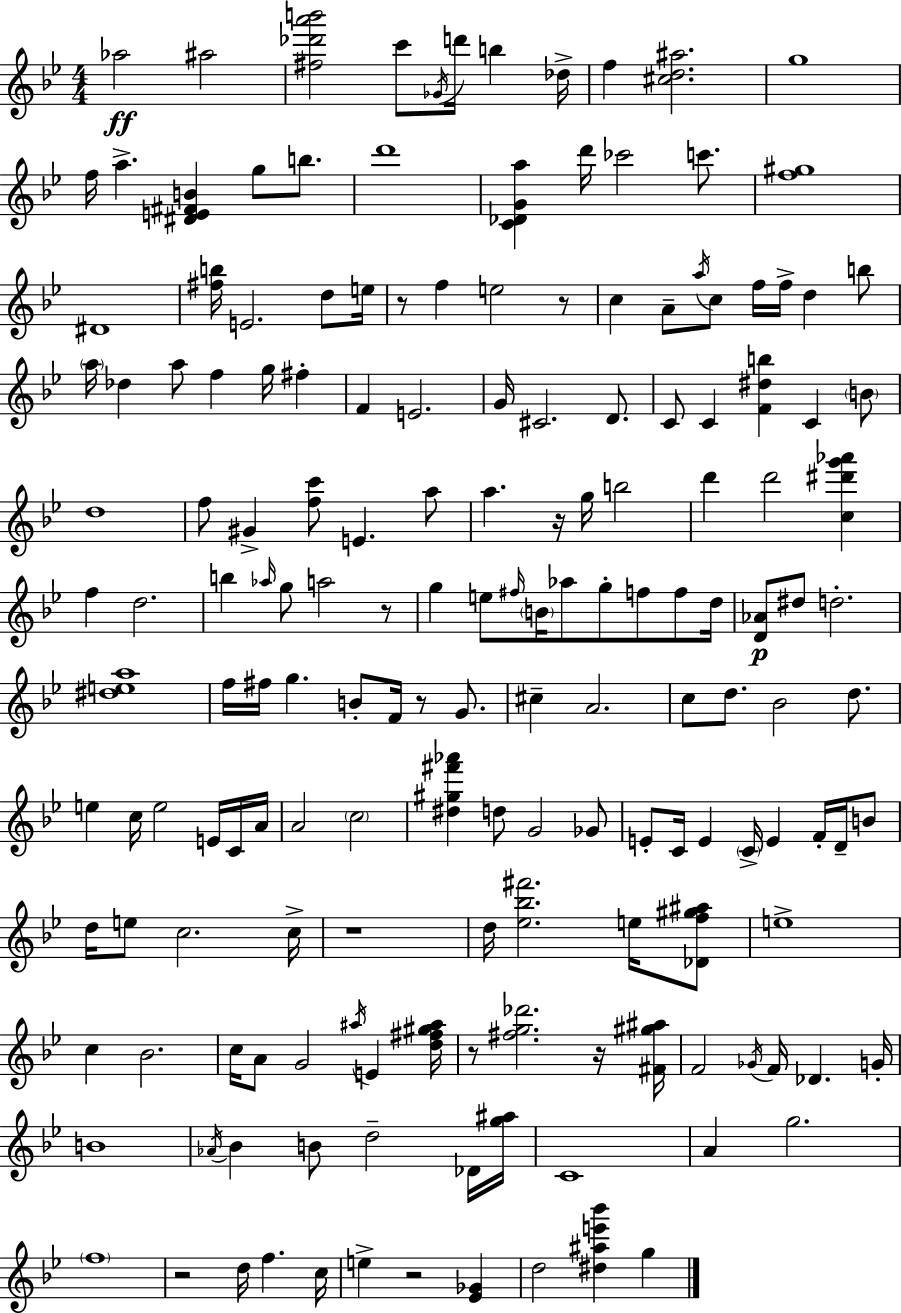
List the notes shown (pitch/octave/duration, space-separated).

Ab5/h A#5/h [F#5,Db6,A6,B6]/h C6/e {Gb4/s} D6/s B5/q Db5/s F5/q [C#5,D5,A#5]/h. G5/w F5/s A5/q. [D#4,E4,F#4,B4]/q G5/e B5/e. D6/w [C4,Db4,G4,A5]/q D6/s Cb6/h C6/e. [F5,G#5]/w D#4/w [F#5,B5]/s E4/h. D5/e E5/s R/e F5/q E5/h R/e C5/q A4/e {A5/s} C5/e F5/s F5/s D5/q B5/e A5/s Db5/q A5/e F5/q G5/s F#5/q F4/q E4/h. G4/s C#4/h. D4/e. C4/e C4/q [F4,D#5,B5]/q C4/q B4/e D5/w F5/e G#4/q [F5,C6]/e E4/q. A5/e A5/q. R/s G5/s B5/h D6/q D6/h [C5,D#6,G6,Ab6]/q F5/q D5/h. B5/q {Ab5/s} G5/e A5/h R/e G5/q E5/e {F#5/s} B4/s Ab5/e G5/e F5/e F5/e D5/s [D4,Ab4]/e D#5/e D5/h. [D#5,E5,A5]/w F5/s F#5/s G5/q. B4/e F4/s R/e G4/e. C#5/q A4/h. C5/e D5/e. Bb4/h D5/e. E5/q C5/s E5/h E4/s C4/s A4/s A4/h C5/h [D#5,G#5,F#6,Ab6]/q D5/e G4/h Gb4/e E4/e C4/s E4/q C4/s E4/q F4/s D4/s B4/e D5/s E5/e C5/h. C5/s R/w D5/s [Eb5,Bb5,F#6]/h. E5/s [Db4,F5,G#5,A#5]/e E5/w C5/q Bb4/h. C5/s A4/e G4/h {A#5/s} E4/q [D5,F#5,G#5,A#5]/s R/e [F#5,G5,Db6]/h. R/s [F#4,G#5,A#5]/s F4/h {Gb4/s} F4/s Db4/q. G4/s B4/w {Ab4/s} Bb4/q B4/e D5/h Db4/s [G5,A#5]/s C4/w A4/q G5/h. F5/w R/h D5/s F5/q. C5/s E5/q R/h [Eb4,Gb4]/q D5/h [D#5,A#5,E6,Bb6]/q G5/q